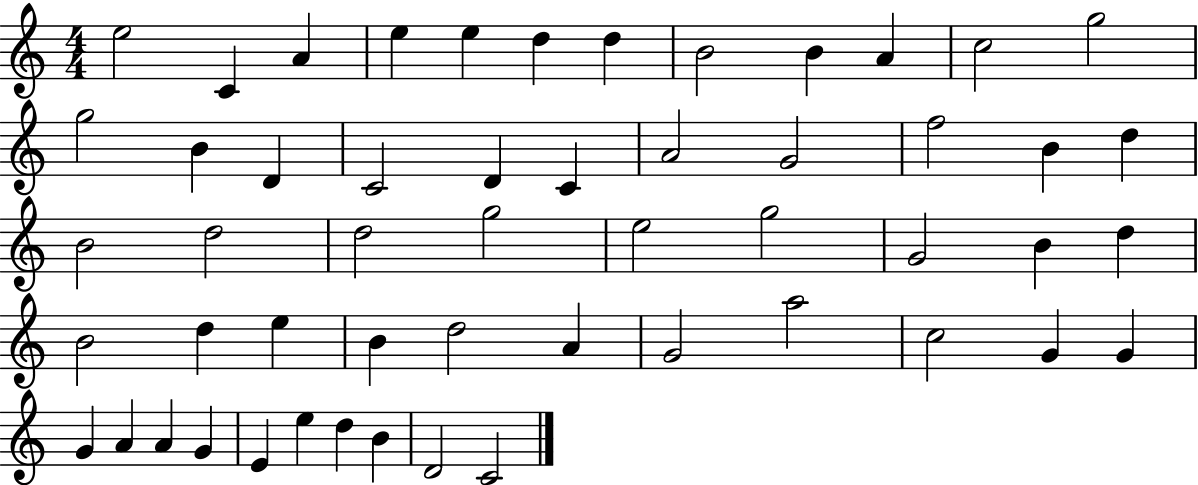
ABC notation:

X:1
T:
M:4/4
L:1/8
K:C
e4 C2 A2 | e2 e2 d2 d2 | B4 B2 A2 | c4 g4 |
g4 B2 D2 | C4 D2 C2 | A4 G4 | f4 B2 d2 |
B4 d4 | d4 g4 | e4 g4 | G4 B2 d2 |
B4 d2 e2 | B2 d4 A2 | G4 a4 | c4 G2 G2 |
G2 A2 A2 G2 | E2 e2 d2 B2 | D4 C4 |]